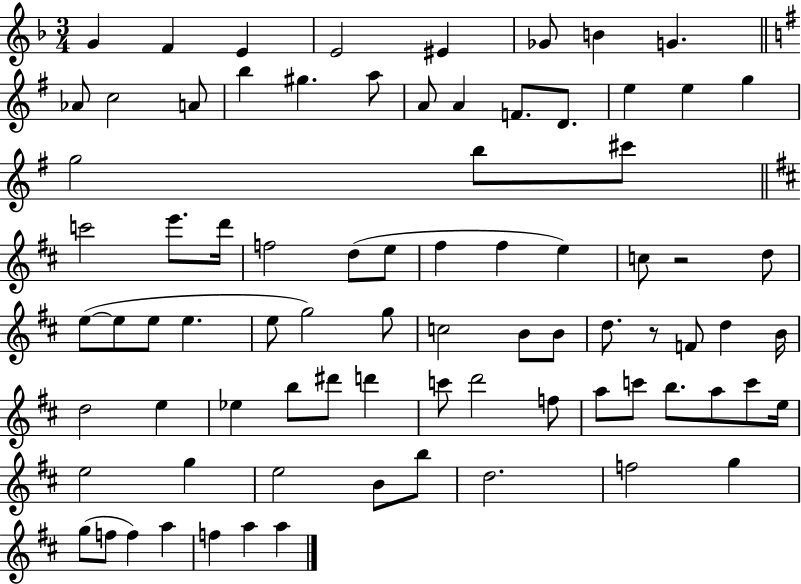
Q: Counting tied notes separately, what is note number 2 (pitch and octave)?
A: F4